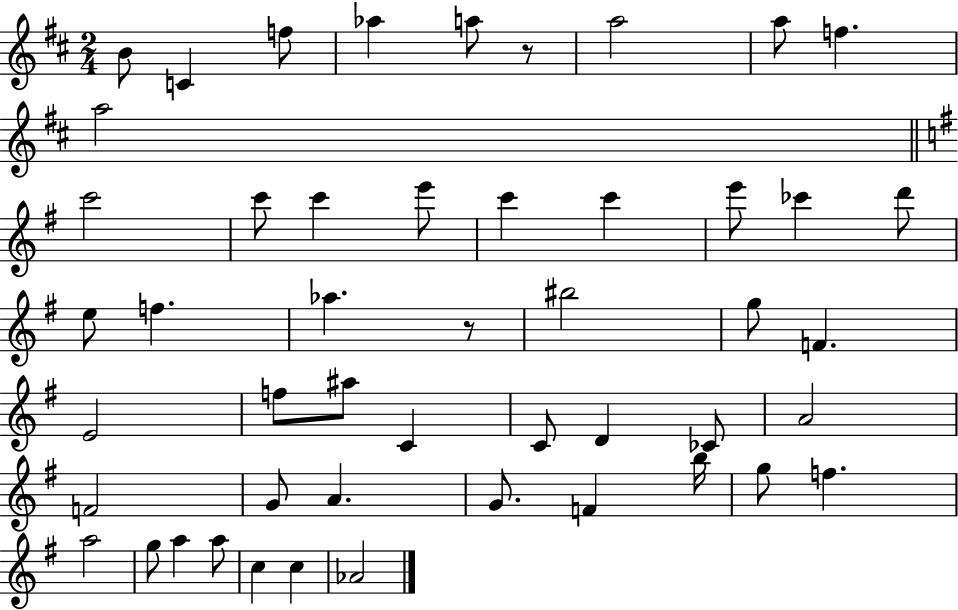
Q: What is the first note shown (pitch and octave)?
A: B4